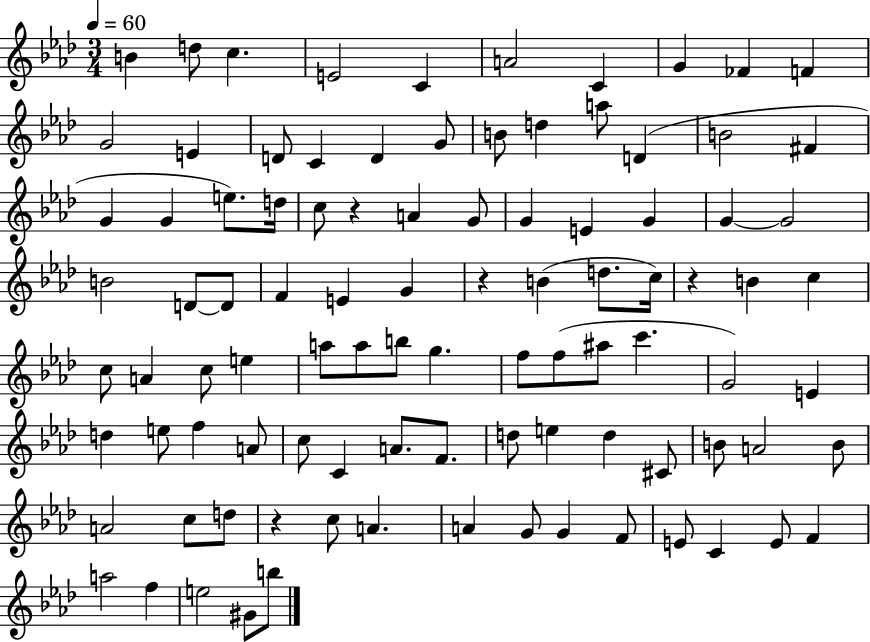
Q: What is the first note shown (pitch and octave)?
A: B4